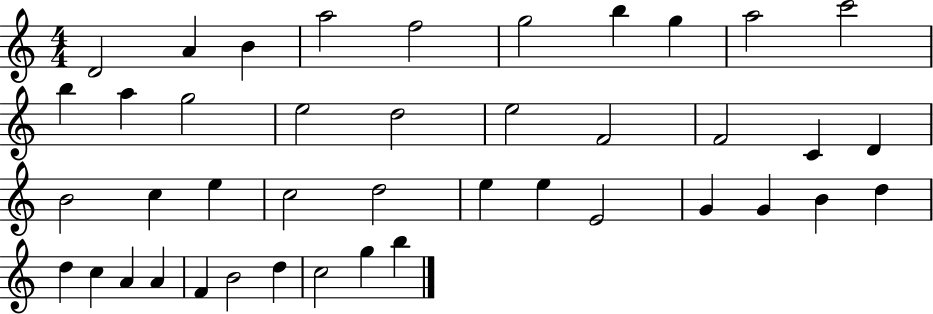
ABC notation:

X:1
T:
M:4/4
L:1/8
K:C
D4 A2 B2 | a4 f4 | g4 b2 g2 | a4 c'4 |
b2 a2 g4 | e4 d4 | e4 F4 | F4 C2 D2 |
B4 c2 e2 | c4 d4 | e2 e2 E4 | G2 G2 B2 d2 |
d2 c2 A2 A2 | F2 B4 d2 | c4 g2 b2 |]